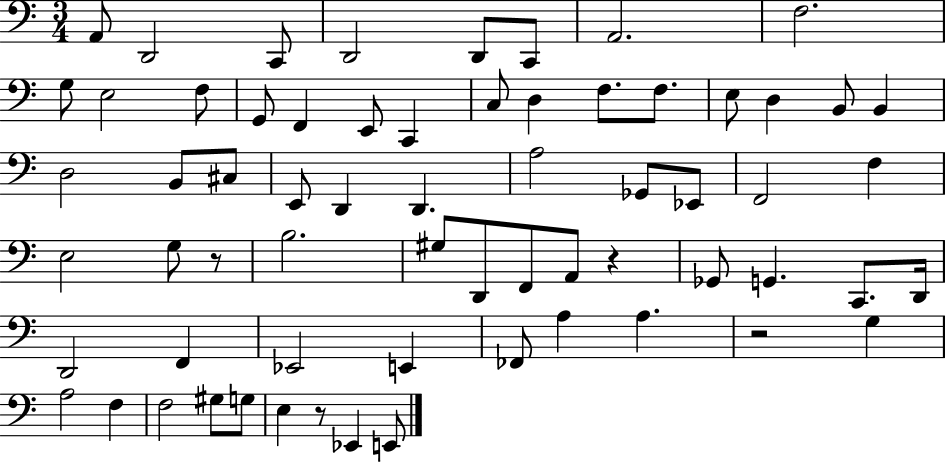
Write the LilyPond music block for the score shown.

{
  \clef bass
  \numericTimeSignature
  \time 3/4
  \key c \major
  a,8 d,2 c,8 | d,2 d,8 c,8 | a,2. | f2. | \break g8 e2 f8 | g,8 f,4 e,8 c,4 | c8 d4 f8. f8. | e8 d4 b,8 b,4 | \break d2 b,8 cis8 | e,8 d,4 d,4. | a2 ges,8 ees,8 | f,2 f4 | \break e2 g8 r8 | b2. | gis8 d,8 f,8 a,8 r4 | ges,8 g,4. c,8. d,16 | \break d,2 f,4 | ees,2 e,4 | fes,8 a4 a4. | r2 g4 | \break a2 f4 | f2 gis8 g8 | e4 r8 ees,4 e,8 | \bar "|."
}